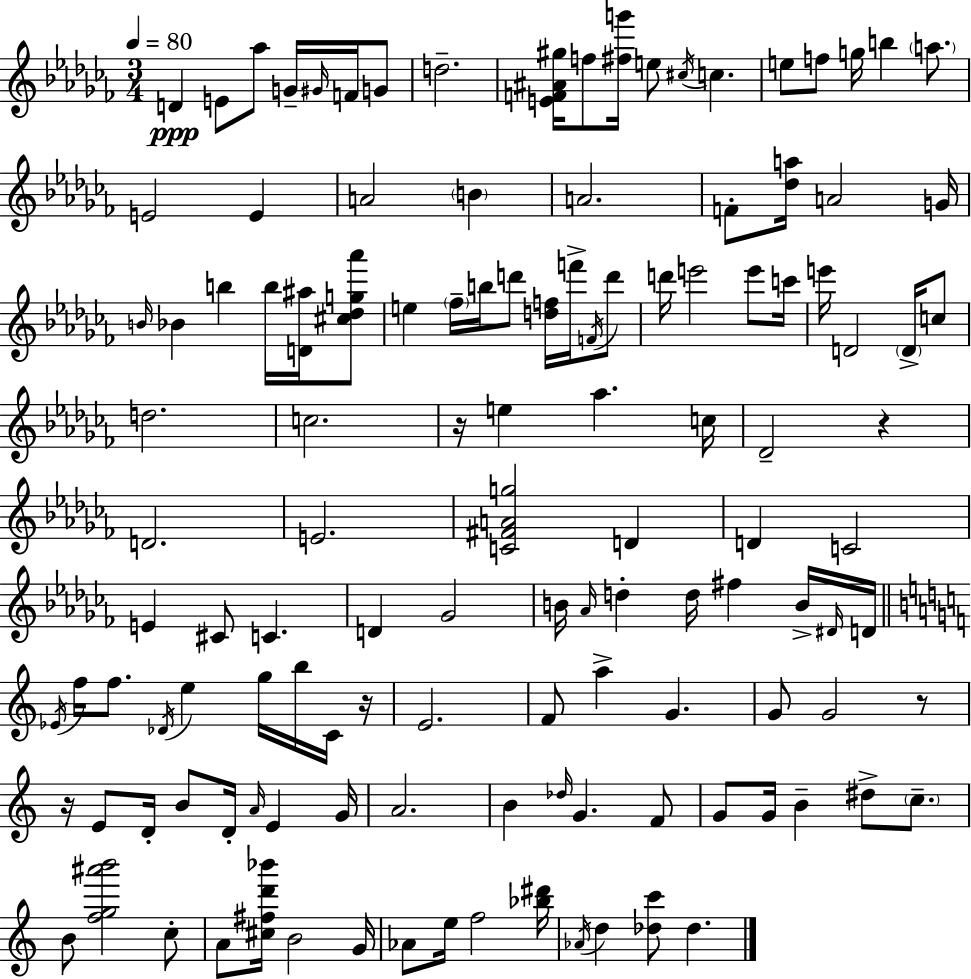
D4/q E4/e Ab5/e G4/s {G#4/s} F4/s G4/e D5/h. [E4,F4,A#4,G#5]/s F5/e [F#5,G6]/s E5/e {C#5/s} C5/q. E5/e F5/e G5/s B5/q A5/e. E4/h E4/q A4/h B4/q A4/h. F4/e [Db5,A5]/s A4/h G4/s {B4/s} Bb4/q B5/q B5/s [D4,A#5]/s [C#5,Db5,G5,Ab6]/e E5/q Fb5/s B5/s D6/e [D5,F5]/s F6/s {F4/s} D6/e D6/s E6/h E6/e C6/s E6/s D4/h D4/s C5/e D5/h. C5/h. R/s E5/q Ab5/q. C5/s Db4/h R/q D4/h. E4/h. [C4,F#4,A4,G5]/h D4/q D4/q C4/h E4/q C#4/e C4/q. D4/q Gb4/h B4/s {Ab4/s} D5/q D5/s F#5/q B4/s {D#4/s} D4/s {Eb4/s} F5/s F5/e. {Db4/s} E5/q G5/s B5/s C4/s R/s E4/h. F4/e A5/q G4/q. G4/e G4/h R/e R/s E4/e D4/s B4/e D4/s {A4/s} E4/q G4/s A4/h. B4/q {Db5/s} G4/q. F4/e G4/e G4/s B4/q D#5/e C5/e. B4/e [F5,G5,A#6,B6]/h C5/e A4/e [C#5,F#5,D6,Bb6]/s B4/h G4/s Ab4/e E5/s F5/h [Bb5,D#6]/s {Ab4/s} D5/q [Db5,C6]/e Db5/q.